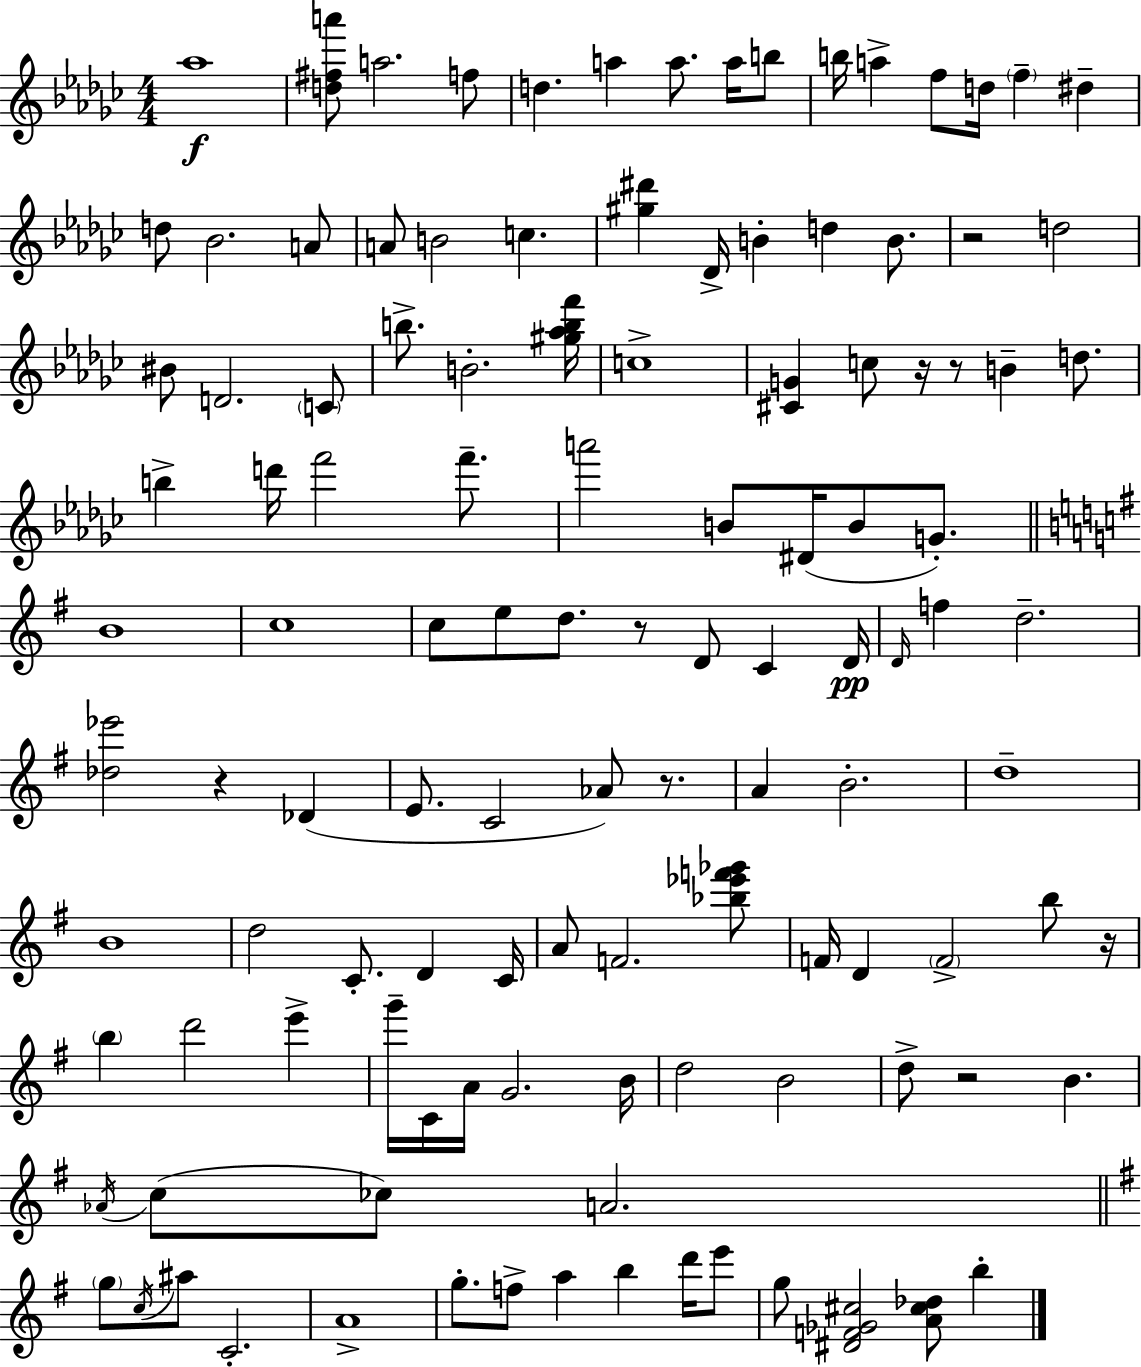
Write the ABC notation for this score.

X:1
T:
M:4/4
L:1/8
K:Ebm
!f!a8 | [=d^f=a'] =a6 =f | =d3 =a2 =a3/2 =a/2 =b | =b/2 !accent!=a2 f =d/2 !tenuto!f2 !tenuto!^d2 |
=d B6 =A | =A =B4 =c3 | [^g^d']2 !accent!_D/2 .=B2 =d2 =B3/2 | z4 =d4 |
^B =D6 =C | !accent!=b3/2 .=B6 [^ga=bf']/2 | !accent!=c8 | [^C=G]2 =c z/2 z !tenuto!=B2 =d3/2 |
!accent!=b2 =d'/2 f'4 !tenuto!f'3/2 | =a'4 =B (^D/2 =B .=G3/2) ||
K:G
B8 | c8 | c e d3/2 z D C2 !pp!D/2 | {D/2} =f2 !tenuto!d6 |
[_d_e']4 z2 (_D2 | E3/2 C4 _A) z3/2 | A2 .B6 | !tenuto!d8 |
B8 | d4 .C3/2 D2 C/2 | A =F6 [_b_e'=f'_g'] | =F/2 D2 !accent!=F4 b z/2 |
b2 d'4 !accent!e'2 | !tenuto!g'/2 C/2 A/2 G6 B/2 | d4 B4 | !accent!d z4 B3 |
{/_A/2} (c _c) =A6 ||
K:G
g {/c/2} ^a .C6 | !accent!A8 | .g3/2 !accent!=f a2 b2 d'/2 e' | g [^D=F_G^c]4 [A^c_d] .b2 |]